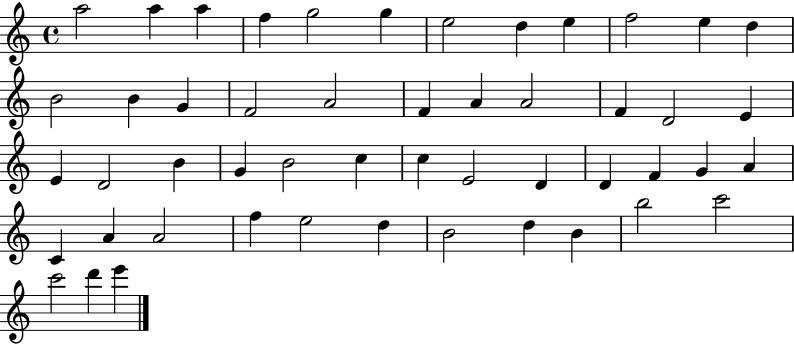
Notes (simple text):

A5/h A5/q A5/q F5/q G5/h G5/q E5/h D5/q E5/q F5/h E5/q D5/q B4/h B4/q G4/q F4/h A4/h F4/q A4/q A4/h F4/q D4/h E4/q E4/q D4/h B4/q G4/q B4/h C5/q C5/q E4/h D4/q D4/q F4/q G4/q A4/q C4/q A4/q A4/h F5/q E5/h D5/q B4/h D5/q B4/q B5/h C6/h C6/h D6/q E6/q